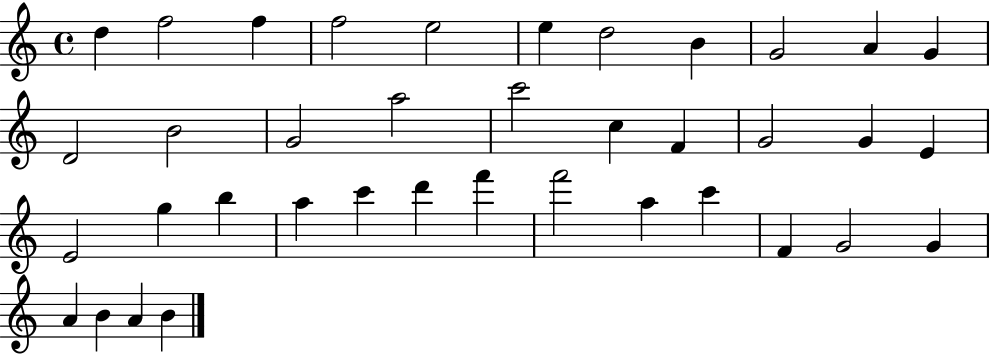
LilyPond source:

{
  \clef treble
  \time 4/4
  \defaultTimeSignature
  \key c \major
  d''4 f''2 f''4 | f''2 e''2 | e''4 d''2 b'4 | g'2 a'4 g'4 | \break d'2 b'2 | g'2 a''2 | c'''2 c''4 f'4 | g'2 g'4 e'4 | \break e'2 g''4 b''4 | a''4 c'''4 d'''4 f'''4 | f'''2 a''4 c'''4 | f'4 g'2 g'4 | \break a'4 b'4 a'4 b'4 | \bar "|."
}